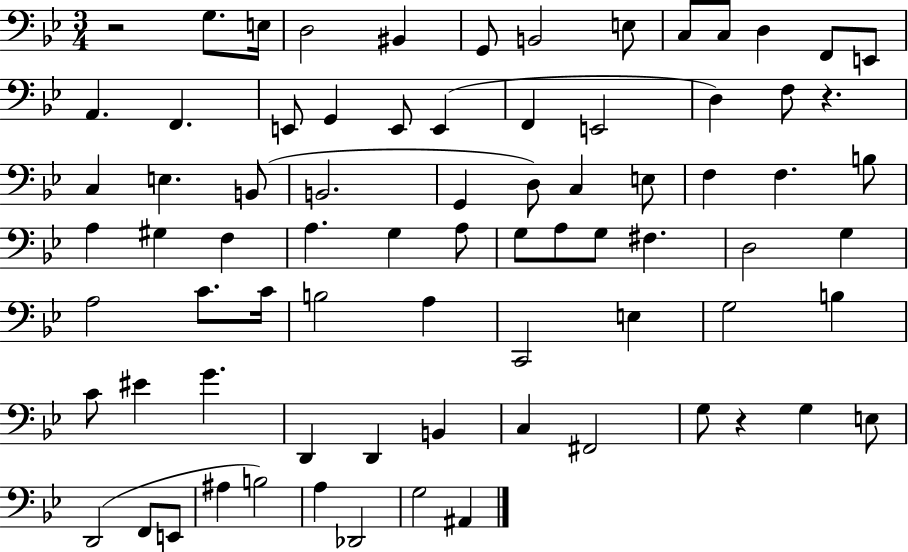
R/h G3/e. E3/s D3/h B#2/q G2/e B2/h E3/e C3/e C3/e D3/q F2/e E2/e A2/q. F2/q. E2/e G2/q E2/e E2/q F2/q E2/h D3/q F3/e R/q. C3/q E3/q. B2/e B2/h. G2/q D3/e C3/q E3/e F3/q F3/q. B3/e A3/q G#3/q F3/q A3/q. G3/q A3/e G3/e A3/e G3/e F#3/q. D3/h G3/q A3/h C4/e. C4/s B3/h A3/q C2/h E3/q G3/h B3/q C4/e E#4/q G4/q. D2/q D2/q B2/q C3/q F#2/h G3/e R/q G3/q E3/e D2/h F2/e E2/e A#3/q B3/h A3/q Db2/h G3/h A#2/q